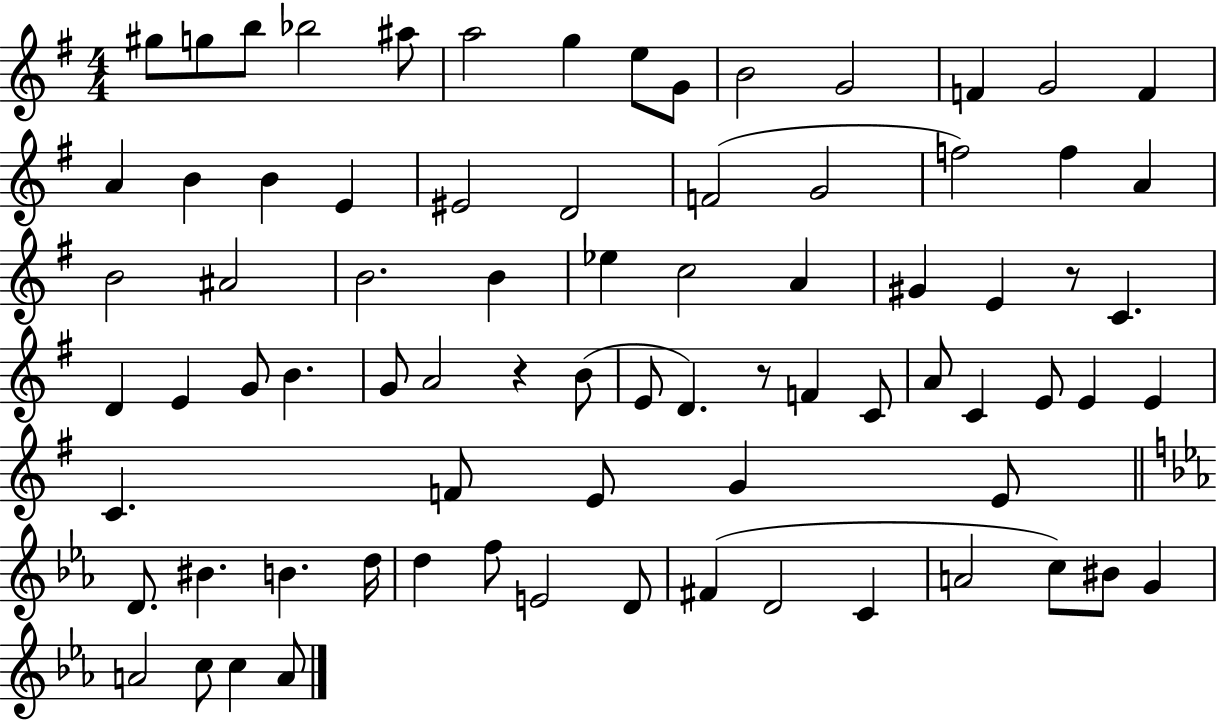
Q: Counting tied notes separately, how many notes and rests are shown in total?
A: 78